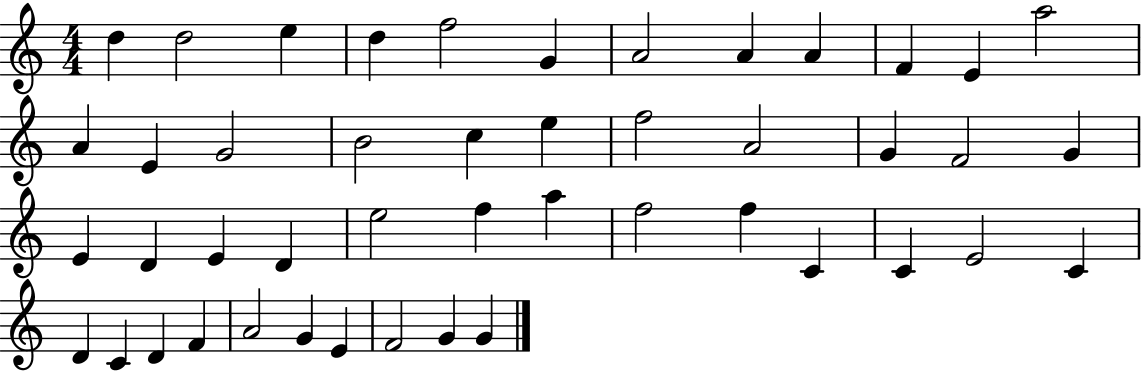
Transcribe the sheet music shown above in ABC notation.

X:1
T:
M:4/4
L:1/8
K:C
d2 d4 e2 | d2 f4 G2 | A4 A2 A2 | F2 E2 a4 |
A2 E2 G4 | B4 c2 e2 | f4 A4 | G2 F4 G2 |
E2 D2 E2 D2 | e4 f2 a2 | f4 f2 C2 | C2 E4 C2 |
D2 C2 D2 F2 | A4 G2 E2 | F4 G2 G2 |]